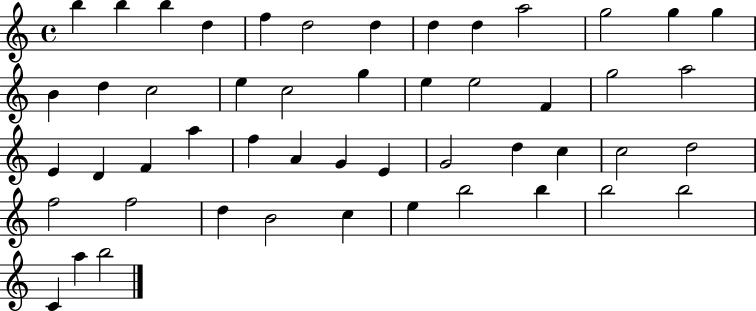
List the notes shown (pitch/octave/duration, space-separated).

B5/q B5/q B5/q D5/q F5/q D5/h D5/q D5/q D5/q A5/h G5/h G5/q G5/q B4/q D5/q C5/h E5/q C5/h G5/q E5/q E5/h F4/q G5/h A5/h E4/q D4/q F4/q A5/q F5/q A4/q G4/q E4/q G4/h D5/q C5/q C5/h D5/h F5/h F5/h D5/q B4/h C5/q E5/q B5/h B5/q B5/h B5/h C4/q A5/q B5/h